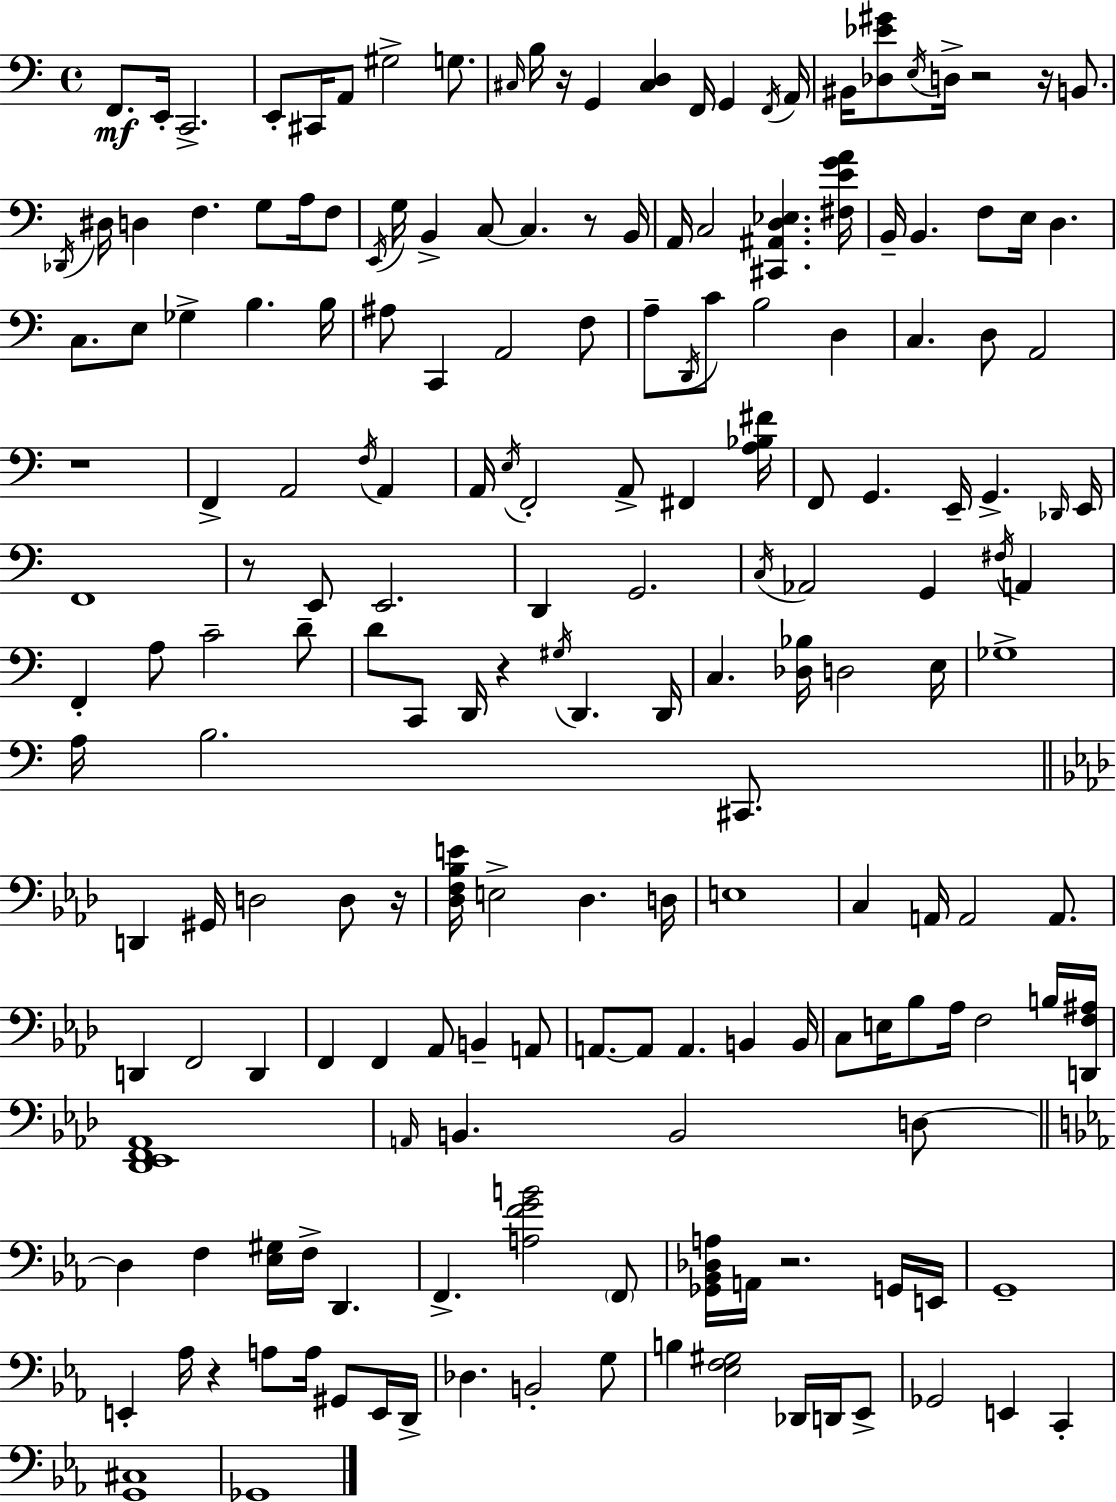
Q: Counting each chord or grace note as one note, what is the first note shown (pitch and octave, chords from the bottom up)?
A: F2